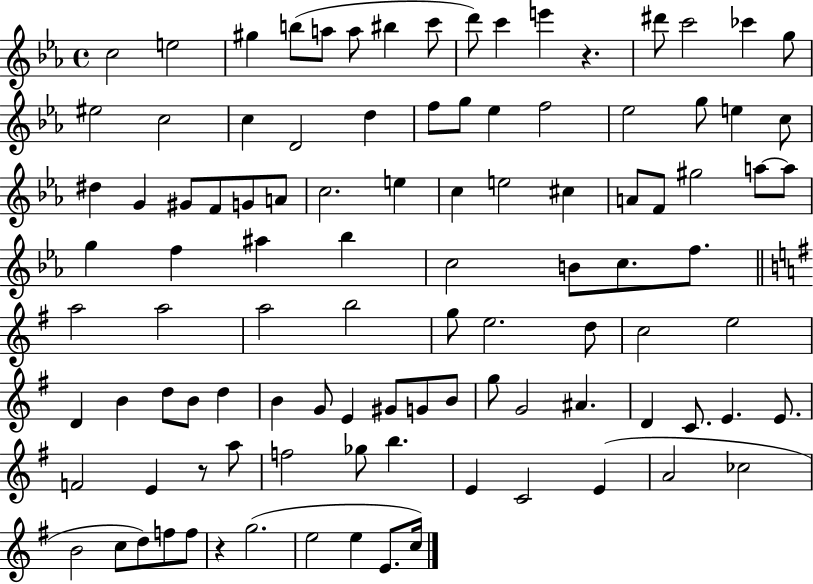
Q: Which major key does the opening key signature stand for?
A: Eb major